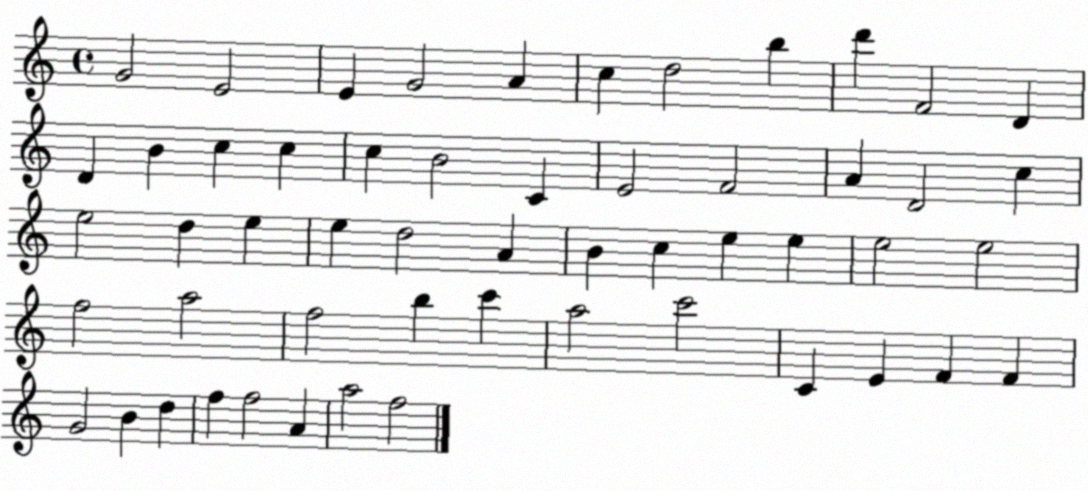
X:1
T:
M:C
L:1/8
K:C
G4 E4 | E2 G4 A2 | c2 d4 b2 | d'2 F4 D2 |
D2 B2 c2 c2 | c2 B4 C2 | E4 F4 | A2 D4 c2 |
e4 d2 e2 | e2 d4 A2 | B2 c2 e2 e2 | e4 e4 |
f4 a4 | f4 b2 c'2 | a4 c'4 | C2 E2 F2 F2 |
G4 B2 d2 | f2 f4 A2 | a4 f4 |]